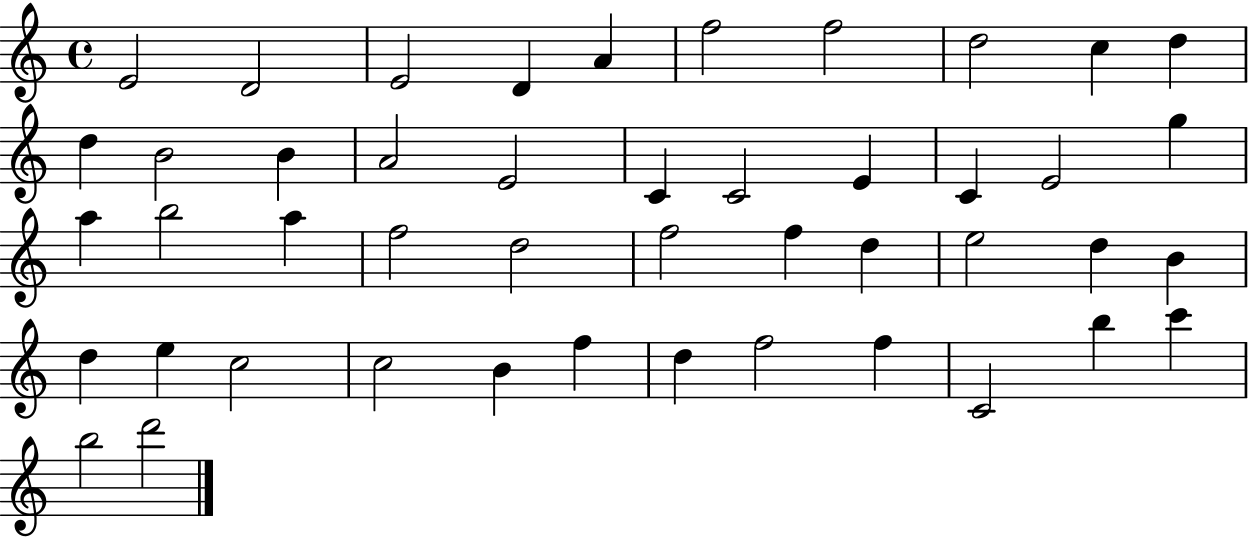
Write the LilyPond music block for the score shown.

{
  \clef treble
  \time 4/4
  \defaultTimeSignature
  \key c \major
  e'2 d'2 | e'2 d'4 a'4 | f''2 f''2 | d''2 c''4 d''4 | \break d''4 b'2 b'4 | a'2 e'2 | c'4 c'2 e'4 | c'4 e'2 g''4 | \break a''4 b''2 a''4 | f''2 d''2 | f''2 f''4 d''4 | e''2 d''4 b'4 | \break d''4 e''4 c''2 | c''2 b'4 f''4 | d''4 f''2 f''4 | c'2 b''4 c'''4 | \break b''2 d'''2 | \bar "|."
}